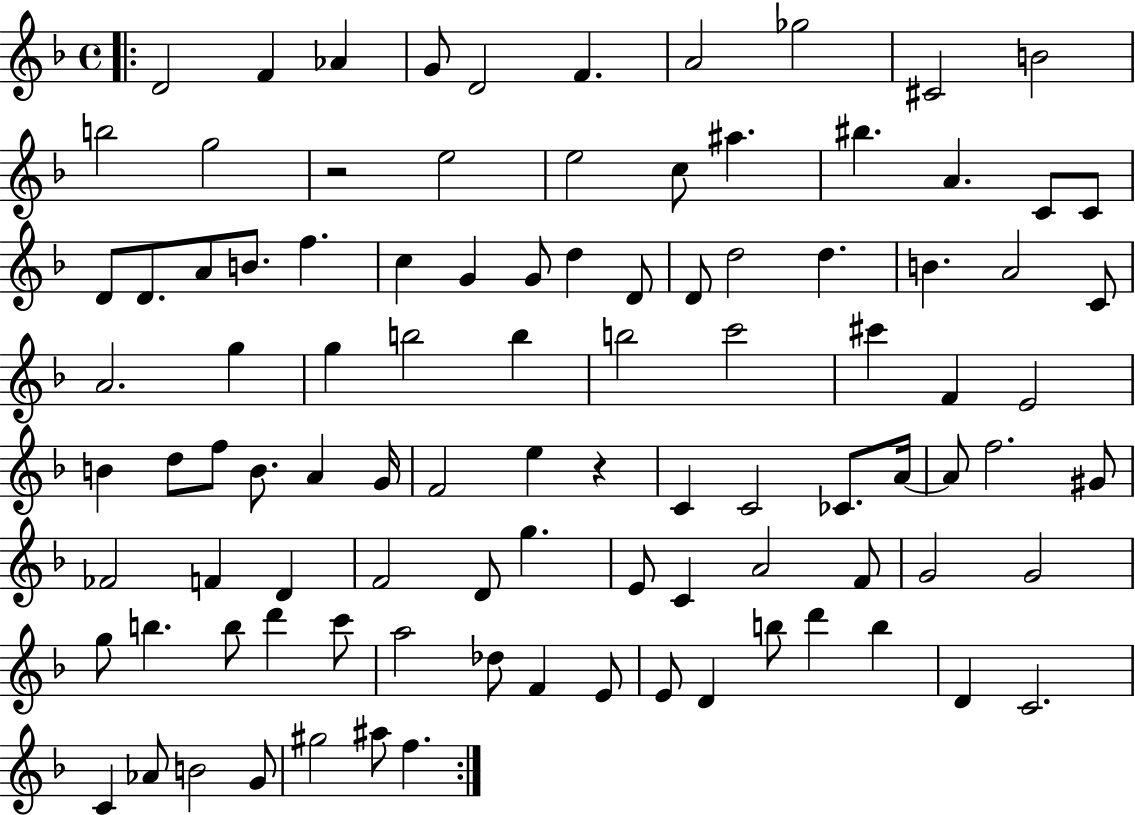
{
  \clef treble
  \time 4/4
  \defaultTimeSignature
  \key f \major
  \repeat volta 2 { \bar ".|:" d'2 f'4 aes'4 | g'8 d'2 f'4. | a'2 ges''2 | cis'2 b'2 | \break b''2 g''2 | r2 e''2 | e''2 c''8 ais''4. | bis''4. a'4. c'8 c'8 | \break d'8 d'8. a'8 b'8. f''4. | c''4 g'4 g'8 d''4 d'8 | d'8 d''2 d''4. | b'4. a'2 c'8 | \break a'2. g''4 | g''4 b''2 b''4 | b''2 c'''2 | cis'''4 f'4 e'2 | \break b'4 d''8 f''8 b'8. a'4 g'16 | f'2 e''4 r4 | c'4 c'2 ces'8. a'16~ | a'8 f''2. gis'8 | \break fes'2 f'4 d'4 | f'2 d'8 g''4. | e'8 c'4 a'2 f'8 | g'2 g'2 | \break g''8 b''4. b''8 d'''4 c'''8 | a''2 des''8 f'4 e'8 | e'8 d'4 b''8 d'''4 b''4 | d'4 c'2. | \break c'4 aes'8 b'2 g'8 | gis''2 ais''8 f''4. | }
}